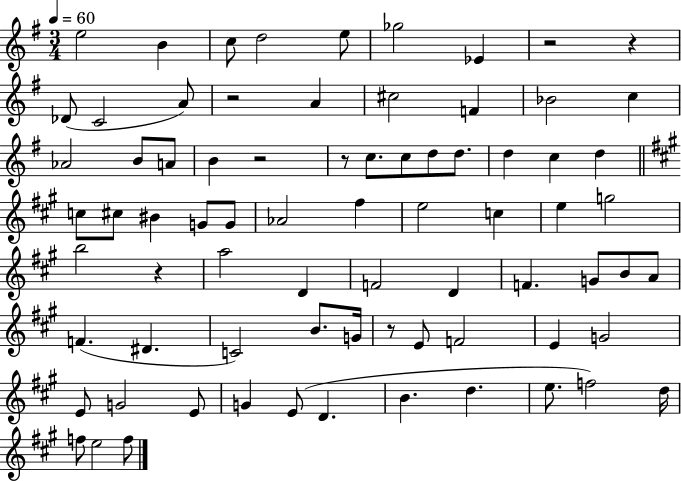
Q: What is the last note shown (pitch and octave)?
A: F5